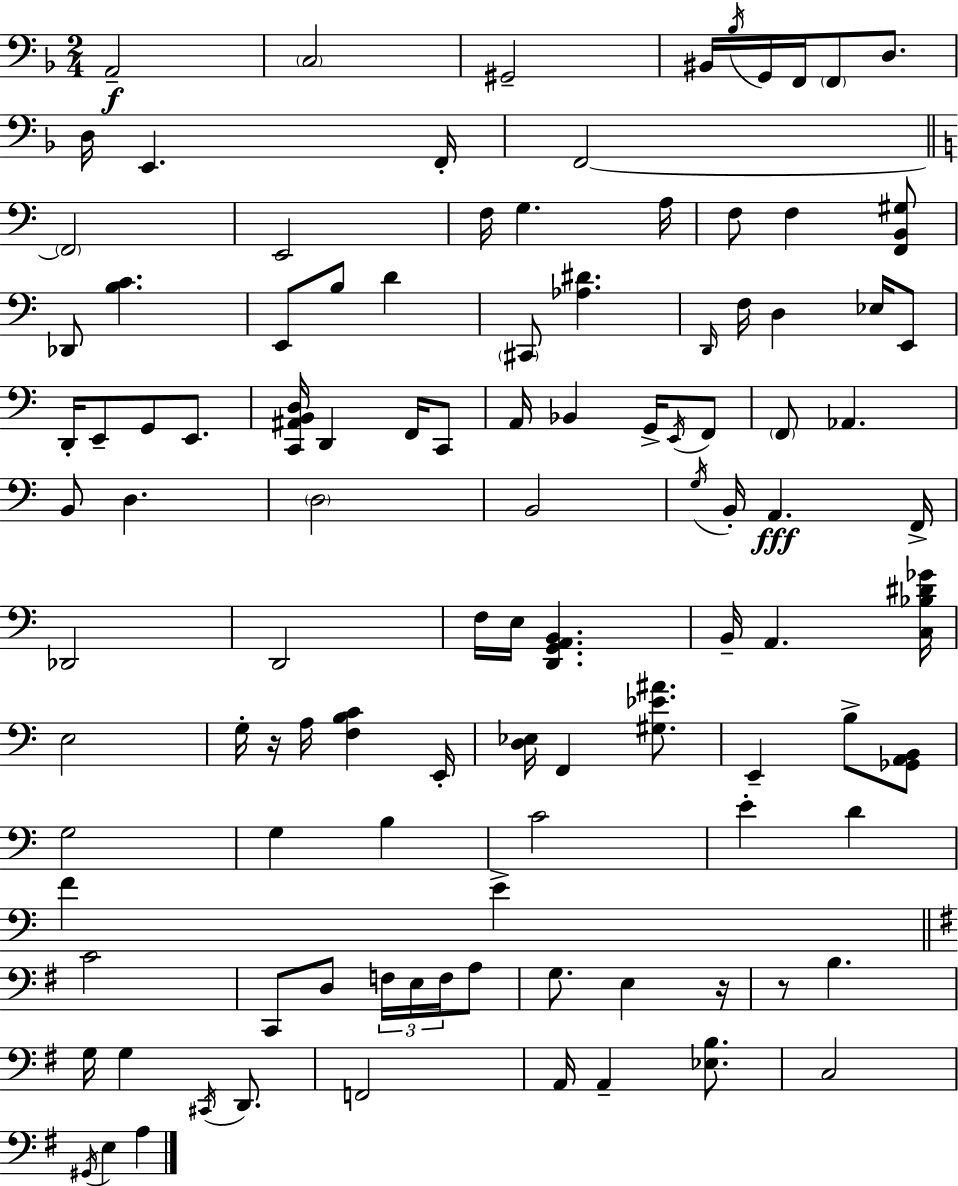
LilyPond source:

{
  \clef bass
  \numericTimeSignature
  \time 2/4
  \key f \major
  a,2--\f | \parenthesize c2 | gis,2-- | bis,16 \acciaccatura { bes16 } g,16 f,16 \parenthesize f,8 d8. | \break d16 e,4. f,16-. | f,2~ | \bar "||" \break \key c \major \parenthesize f,2 | e,2 | f16 g4. a16 | f8 f4 <f, b, gis>8 | \break des,8 <b c'>4. | e,8 b8 d'4 | \parenthesize cis,8 <aes dis'>4. | \grace { d,16 } f16 d4 ees16 e,8 | \break d,16-. e,8-- g,8 e,8. | <c, ais, b, d>16 d,4 f,16 c,8 | a,16 bes,4 g,16-> \acciaccatura { e,16 } f,8 | \parenthesize f,8 aes,4. | \break b,8 d4. | \parenthesize d2 | b,2 | \acciaccatura { g16 } b,16-. a,4.\fff f,16-> | \break des,2 | d,2 | f16 e16 <d, g, a, b,>4. | b,16-- a,4. <c bes dis' ges'>16 | \break e2 | g16-. r16 a16 <f b c'>4 e,16-. | <d ees>16 f,4 <gis ees' ais'>8. | e,4-- b8-> <ges, a, b,>8 | \break g2 | g4 b4 | c'2 | e'4-. d'4 | \break f'4 e'4-> | \bar "||" \break \key g \major c'2 | c,8 d8 \tuplet 3/2 { f16 e16 f16 } a8 | g8. e4 r16 | r8 b4. | \break g16 g4 \acciaccatura { cis,16 } d,8. | f,2 | a,16 a,4-- <ees b>8. | c2 | \break \acciaccatura { gis,16 } e4 a4 | \bar "|."
}